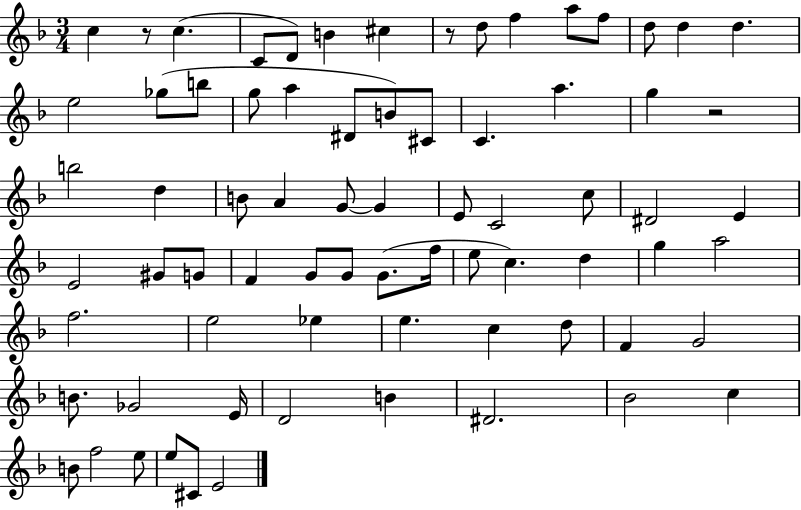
C5/q R/e C5/q. C4/e D4/e B4/q C#5/q R/e D5/e F5/q A5/e F5/e D5/e D5/q D5/q. E5/h Gb5/e B5/e G5/e A5/q D#4/e B4/e C#4/e C4/q. A5/q. G5/q R/h B5/h D5/q B4/e A4/q G4/e G4/q E4/e C4/h C5/e D#4/h E4/q E4/h G#4/e G4/e F4/q G4/e G4/e G4/e. F5/s E5/e C5/q. D5/q G5/q A5/h F5/h. E5/h Eb5/q E5/q. C5/q D5/e F4/q G4/h B4/e. Gb4/h E4/s D4/h B4/q D#4/h. Bb4/h C5/q B4/e F5/h E5/e E5/e C#4/e E4/h